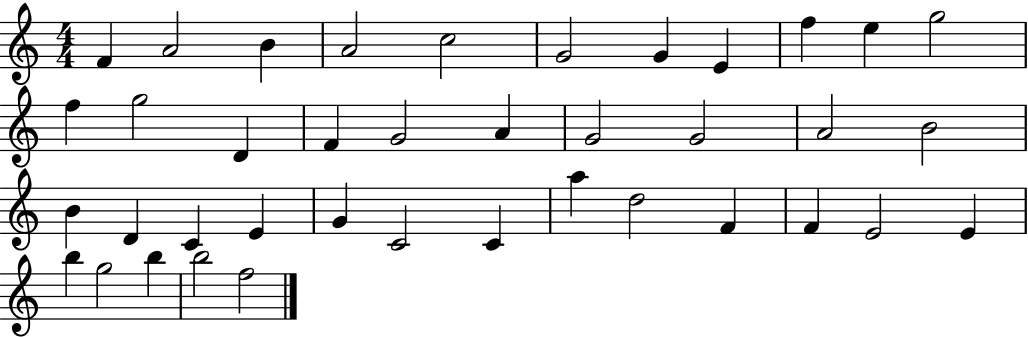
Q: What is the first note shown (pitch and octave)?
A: F4